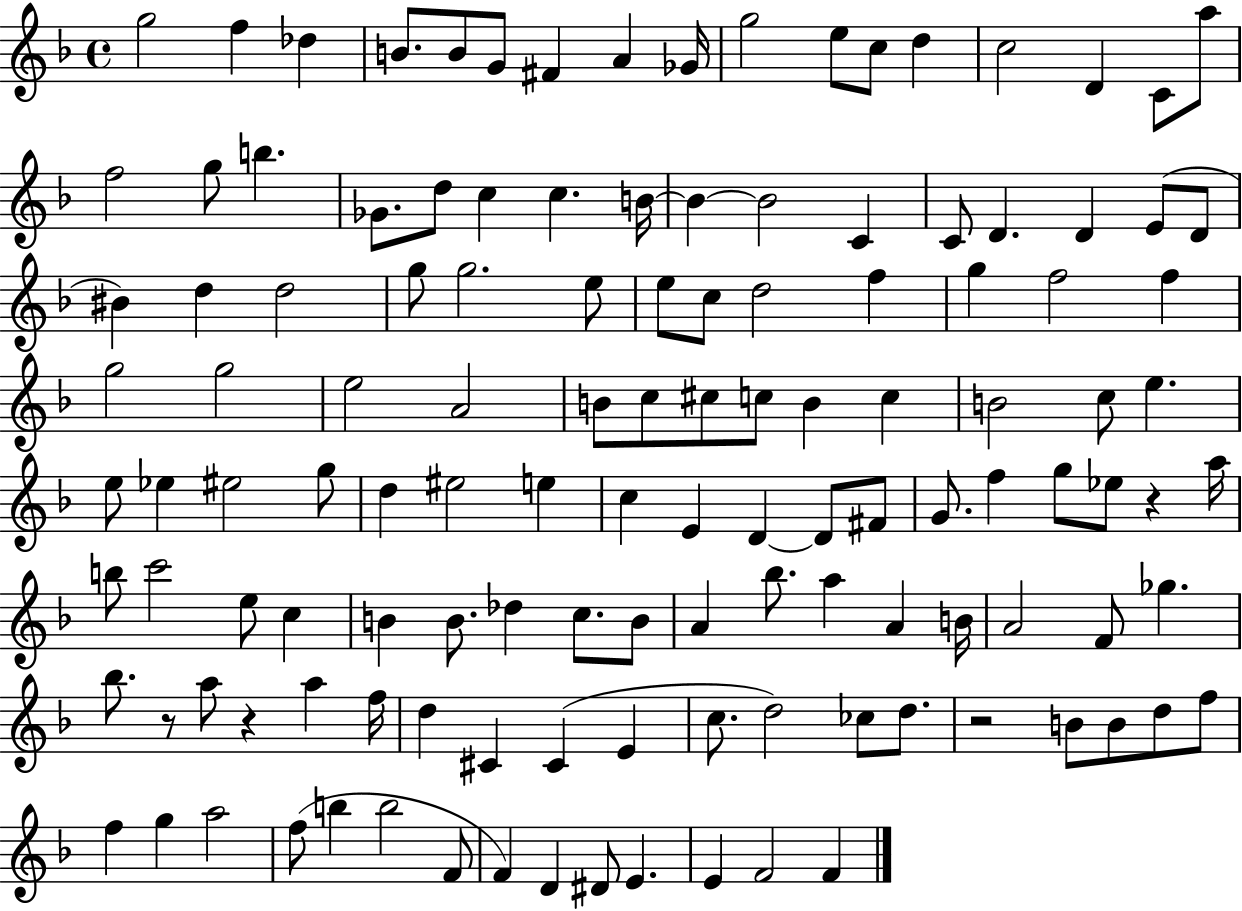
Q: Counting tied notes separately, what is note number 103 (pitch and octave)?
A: D5